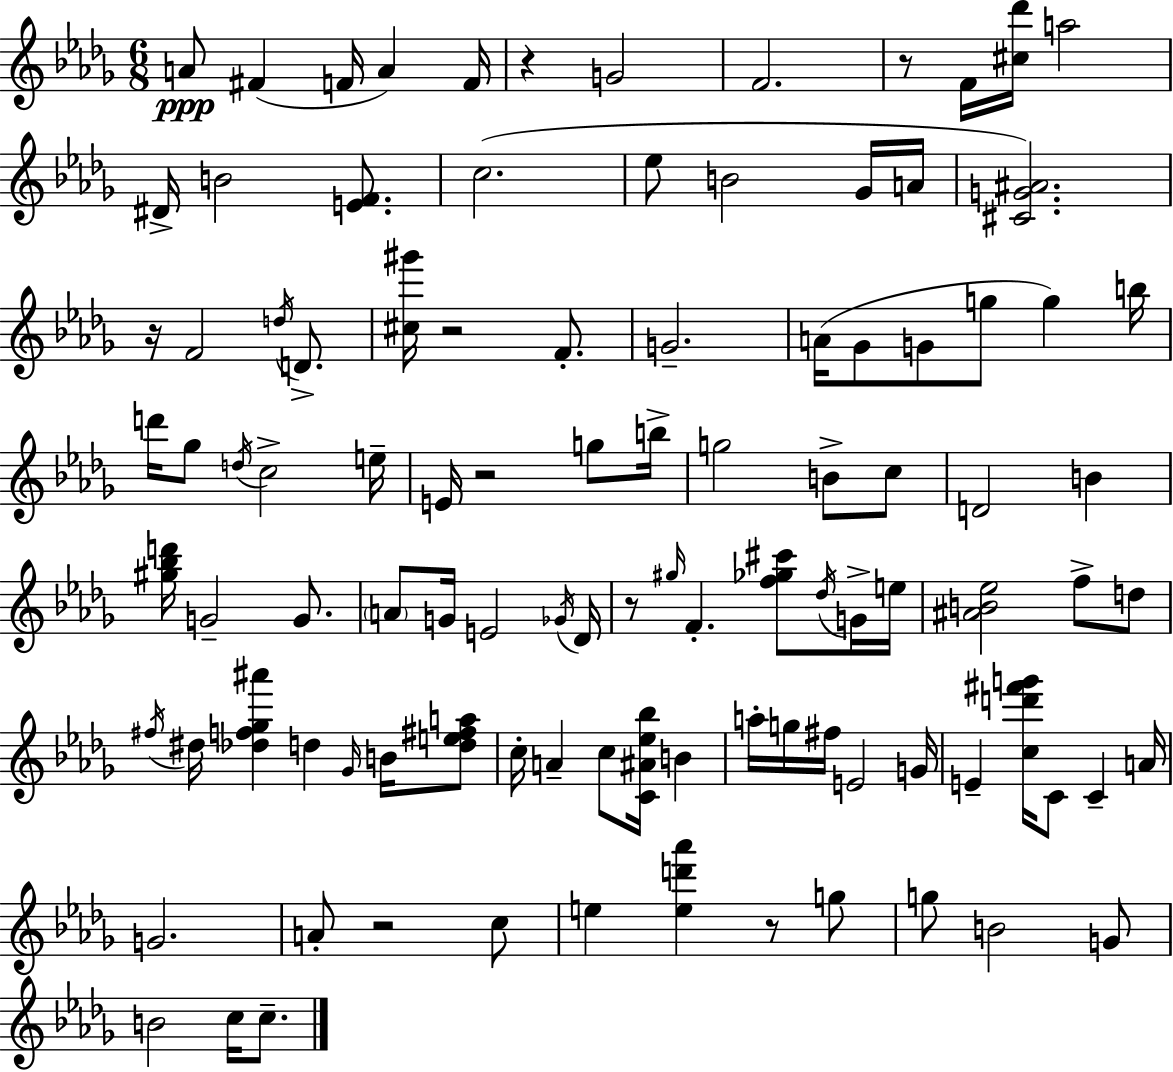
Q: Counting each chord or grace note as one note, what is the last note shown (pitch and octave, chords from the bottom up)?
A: C5